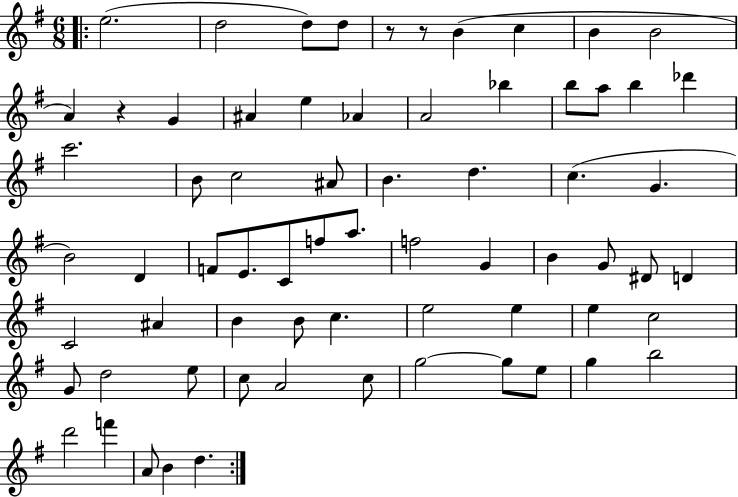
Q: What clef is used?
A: treble